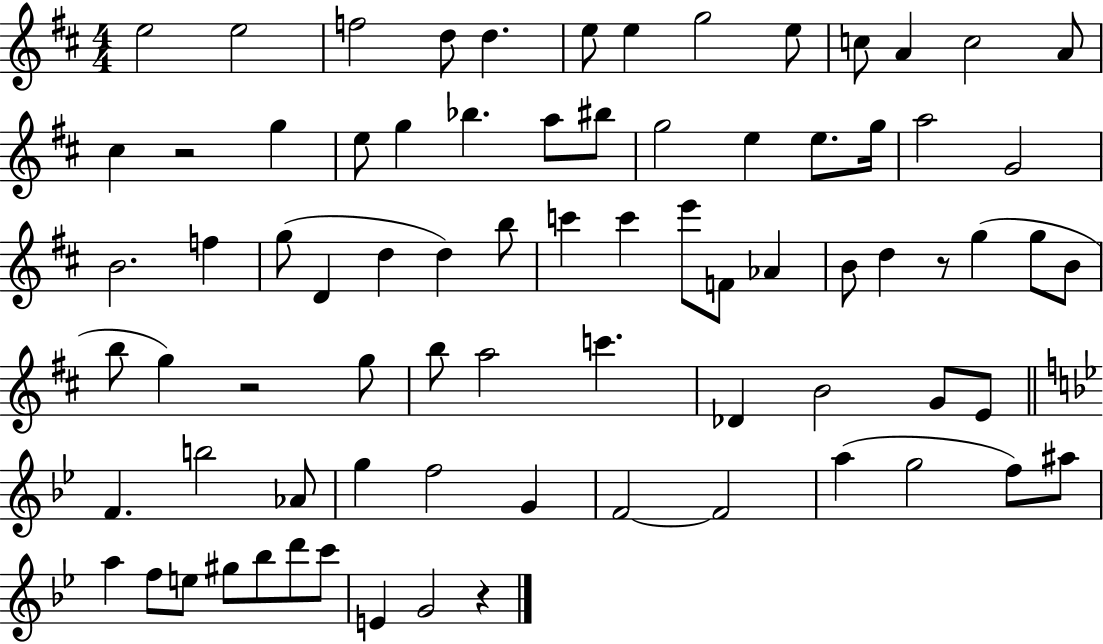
{
  \clef treble
  \numericTimeSignature
  \time 4/4
  \key d \major
  e''2 e''2 | f''2 d''8 d''4. | e''8 e''4 g''2 e''8 | c''8 a'4 c''2 a'8 | \break cis''4 r2 g''4 | e''8 g''4 bes''4. a''8 bis''8 | g''2 e''4 e''8. g''16 | a''2 g'2 | \break b'2. f''4 | g''8( d'4 d''4 d''4) b''8 | c'''4 c'''4 e'''8 f'8 aes'4 | b'8 d''4 r8 g''4( g''8 b'8 | \break b''8 g''4) r2 g''8 | b''8 a''2 c'''4. | des'4 b'2 g'8 e'8 | \bar "||" \break \key g \minor f'4. b''2 aes'8 | g''4 f''2 g'4 | f'2~ f'2 | a''4( g''2 f''8) ais''8 | \break a''4 f''8 e''8 gis''8 bes''8 d'''8 c'''8 | e'4 g'2 r4 | \bar "|."
}